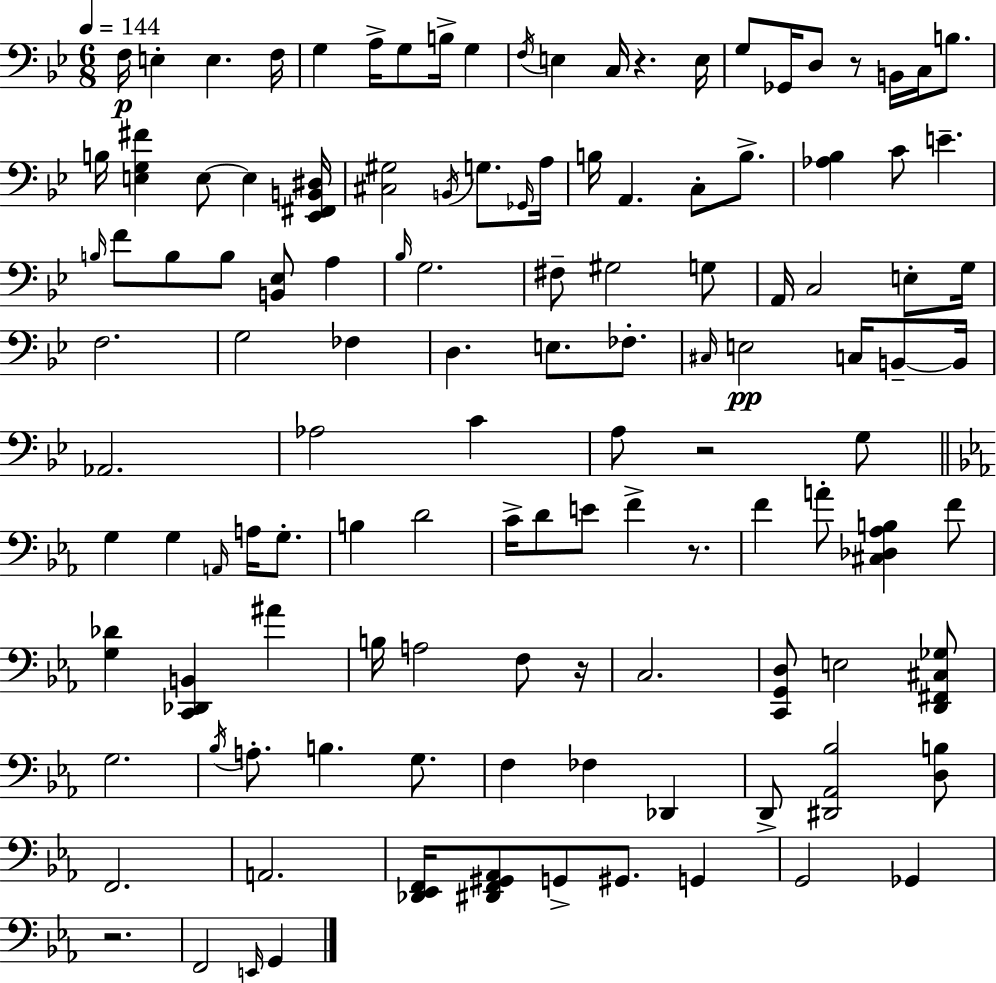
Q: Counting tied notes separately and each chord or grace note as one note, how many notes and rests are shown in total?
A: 121